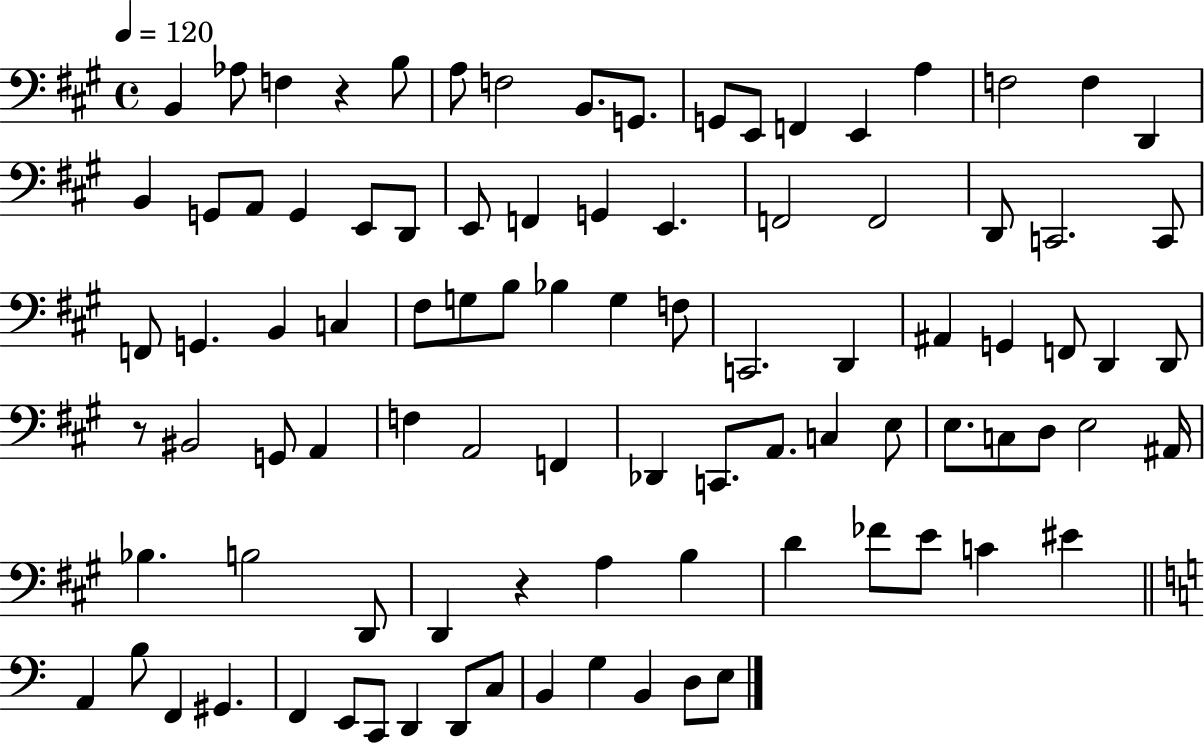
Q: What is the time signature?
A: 4/4